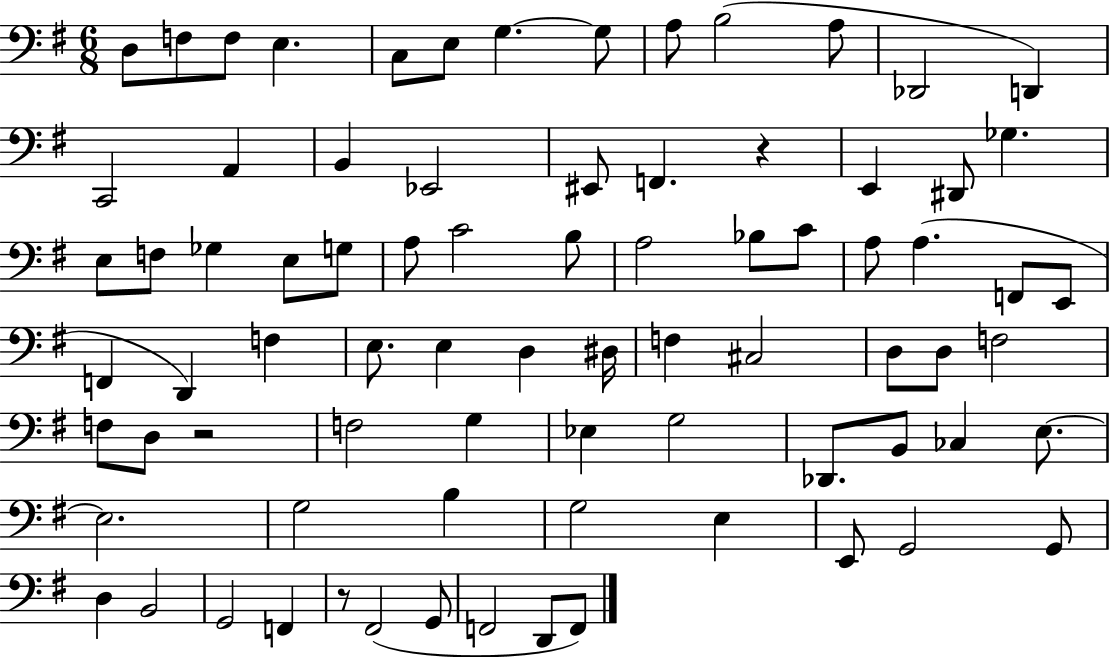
X:1
T:
M:6/8
L:1/8
K:G clef=bass
D, =F, =F, E,3 | C, E, G,3- G, | A, (B,4 A, | _D,,4 =D,,2) |
C,,4 A,,2 | B,,2 _E,,4 | ^E,, =F,,3 z2 | E,,2 ^D,, _G,3 |
E, =F, _G,2 E, =G, | A, C4 B, | A,4 _B, C | A, (A,3 =F,, E,, |
=F,,2 D,,2) =F,2 | E,3/2 E,2 D,2 ^D,/2 | =F,2 ^C,4 | D, D, =F,4 |
=F, D, z4 | =F,4 G,2 | _E,2 G,4 | _D,,3/2 B,, _C,2 E,3/2- |
E,6 | G,4 B,2 | G,4 E,2 | E,, G,,4 G,, |
D,2 B,,4 | G,,4 =F,,2 | z (F,,4 G,, | =F,,4 D,, =F,,) |]